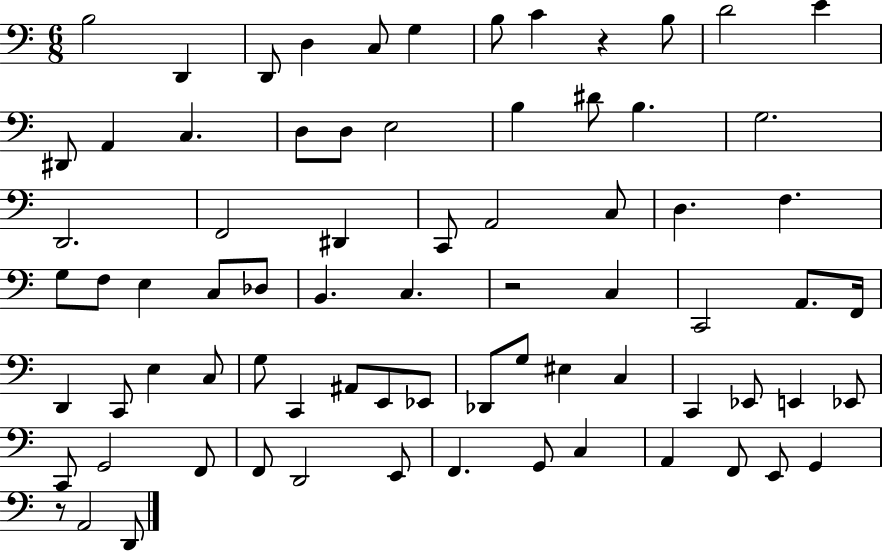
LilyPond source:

{
  \clef bass
  \numericTimeSignature
  \time 6/8
  \key c \major
  b2 d,4 | d,8 d4 c8 g4 | b8 c'4 r4 b8 | d'2 e'4 | \break dis,8 a,4 c4. | d8 d8 e2 | b4 dis'8 b4. | g2. | \break d,2. | f,2 dis,4 | c,8 a,2 c8 | d4. f4. | \break g8 f8 e4 c8 des8 | b,4. c4. | r2 c4 | c,2 a,8. f,16 | \break d,4 c,8 e4 c8 | g8 c,4 ais,8 e,8 ees,8 | des,8 g8 eis4 c4 | c,4 ees,8 e,4 ees,8 | \break c,8 g,2 f,8 | f,8 d,2 e,8 | f,4. g,8 c4 | a,4 f,8 e,8 g,4 | \break r8 a,2 d,8 | \bar "|."
}